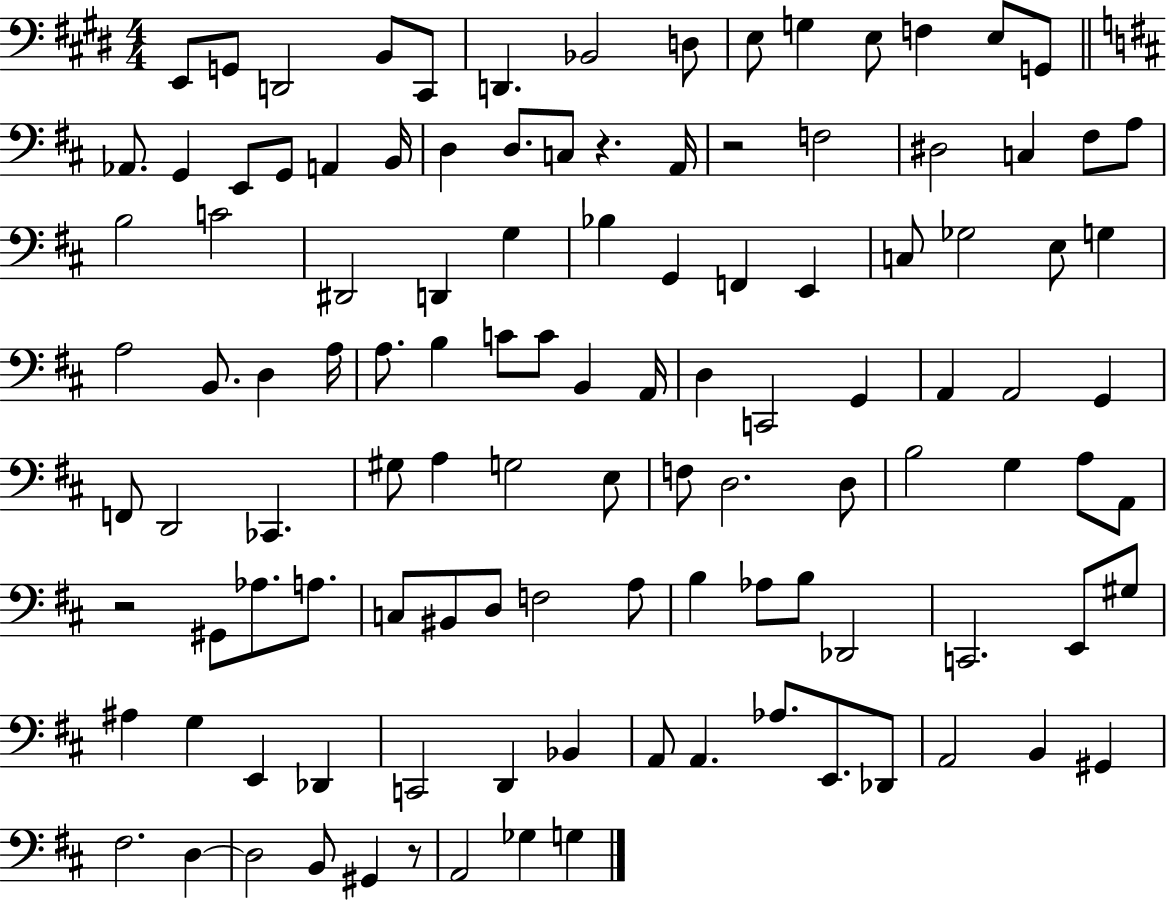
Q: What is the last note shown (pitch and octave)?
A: G3